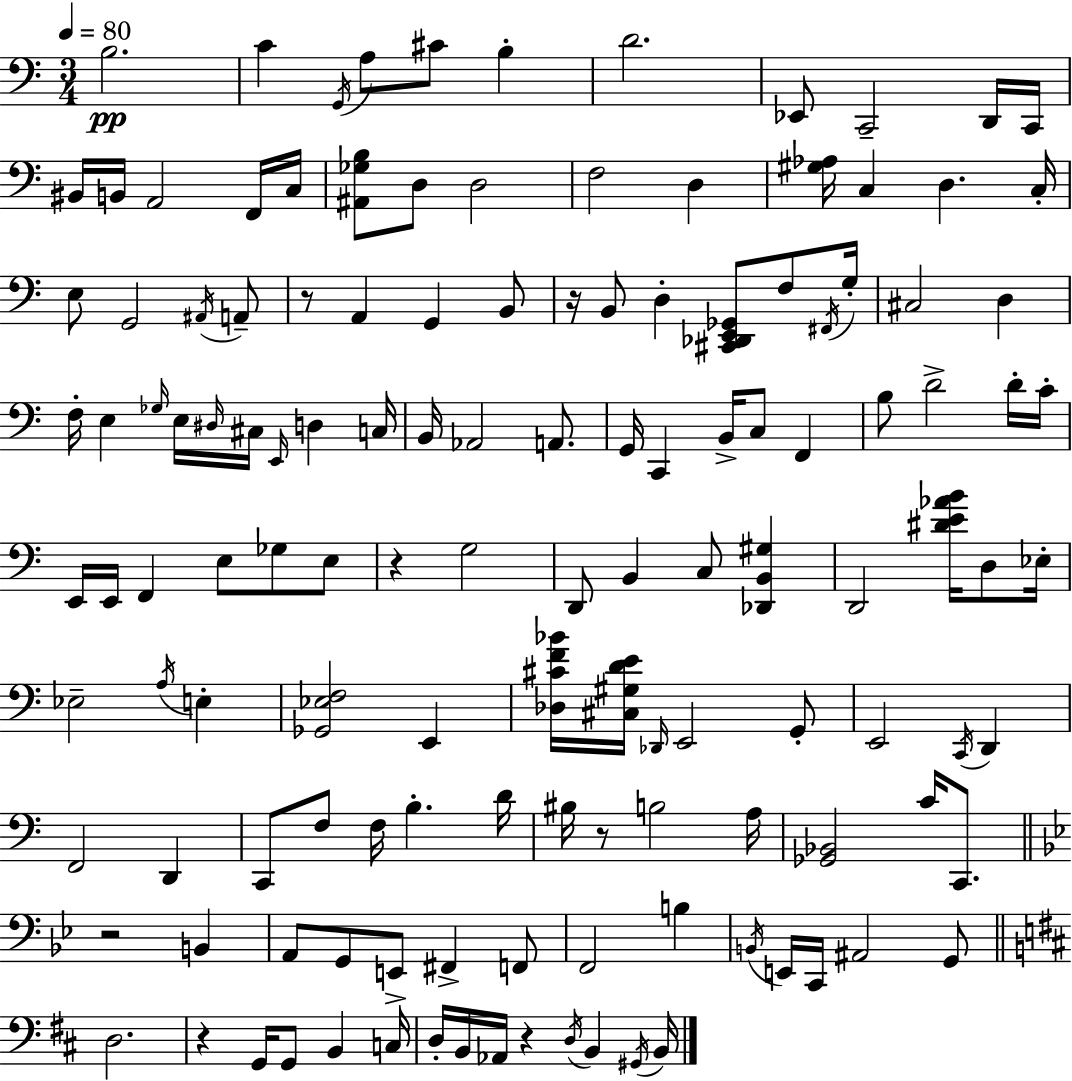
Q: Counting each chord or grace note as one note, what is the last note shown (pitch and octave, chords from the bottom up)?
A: B2